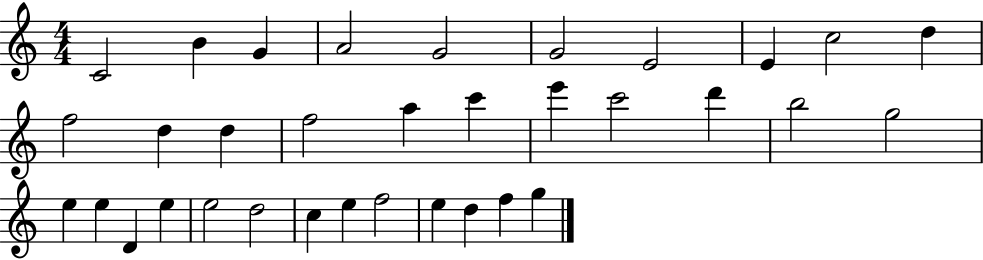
X:1
T:
M:4/4
L:1/8
K:C
C4 B2 G2 | A4 G4 | G4 E4 | E2 c4 d2 |
f4 d2 d2 | f4 a2 c'2 | e'2 c'4 d'2 | b4 g4 |
e2 e2 D2 e2 | e4 d4 | c2 e2 f4 | e2 d2 f2 g2 |]